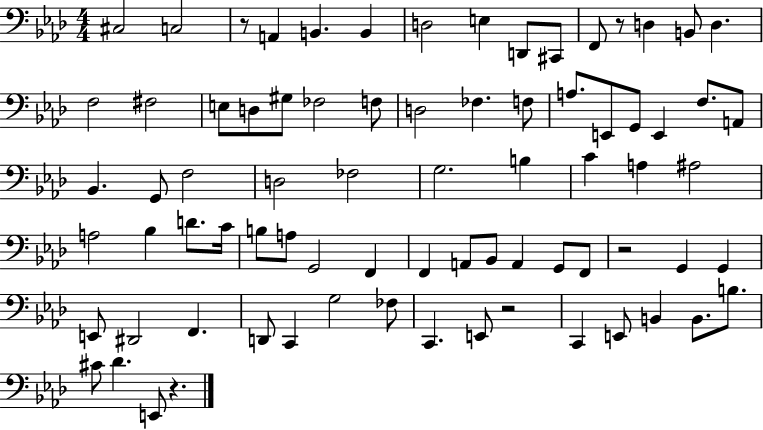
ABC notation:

X:1
T:
M:4/4
L:1/8
K:Ab clef=bass
^C,4 =C,4 | z =A,,2 =B,,3 =B,,2 | =D,4 =E,2 =D,, ^C,, | F,, z =D,2 =B,, =D,3 |
F,4 ^F,4 | =E, =D, ^G, _F,4 =F, | =D,4 _F,3 =F, | =A,3/2 =E,, G,, =E,,2 F,3/2 =A,, |
B,,3 G,, F,4 | =D,4 _F,4 | G,6 =B,2 | C2 =A,2 ^A,4 |
=A,4 B,2 =D3/2 C/2 | =B, =A, G,,4 F,,2 | F,,2 =A,, B,, =A,,2 G,, F,, | z4 G,,2 G,,2 |
=E,, ^D,,4 F,,3 | =D,, C,,2 G,4 _F, | C,,3 =E,, z4 | C,,2 =E,, =B,,2 =B,,3/2 =B,3/2 |
^C D3 =E,, z3 |]